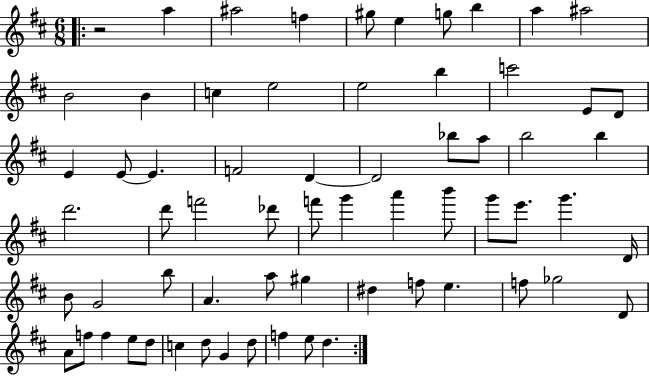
X:1
T:
M:6/8
L:1/8
K:D
|: z4 a2 | ^a4 =f2 | ^g e2 =g b2 | a2 ^a4 |
B4 B2 | =c2 e4 | e4 b2 | =c'4 E D |
E2 E- E3 | =F4 D2- | D4 _b a | b4 b2 |
d'6 | d' =f'4 _d' | =f' g'2 a'2 b' | g' e'3/2 g'3 D/2 |
B G4 b | A3 a ^g2 | ^d2 =f e3 | =f _g4 D |
A =f =f2 e d | =c2 d G2 d | =f2 e d3 :|